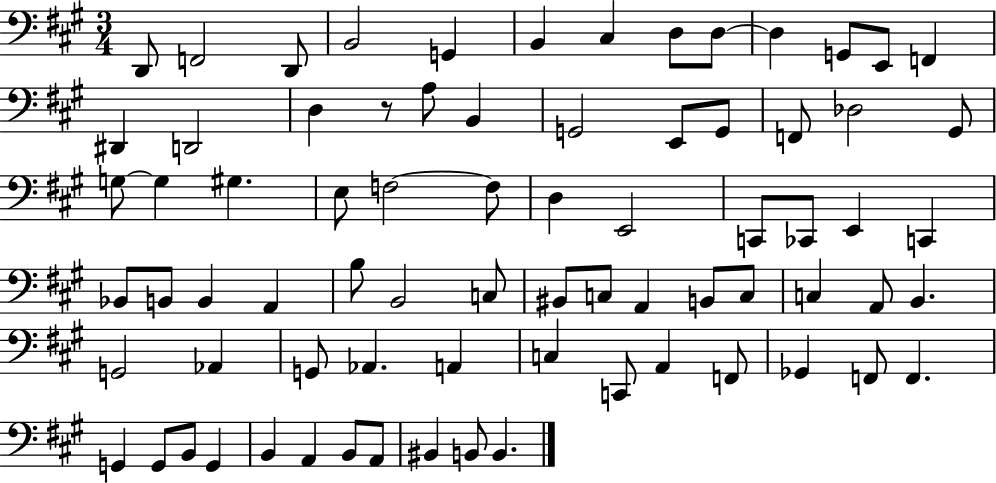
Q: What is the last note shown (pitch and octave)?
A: B2